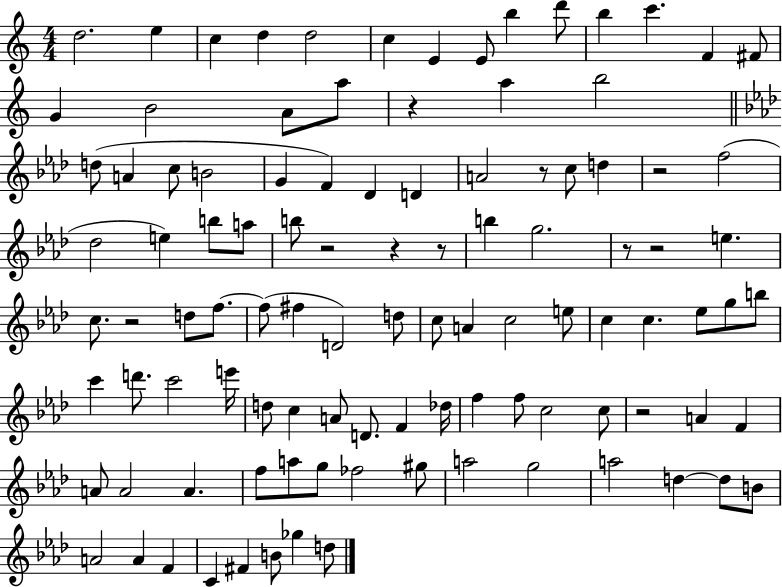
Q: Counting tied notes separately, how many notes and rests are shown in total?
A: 104